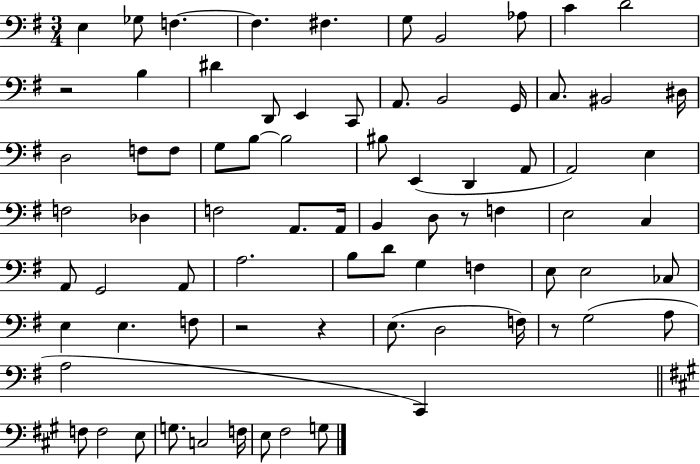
E3/q Gb3/e F3/q. F3/q. F#3/q. G3/e B2/h Ab3/e C4/q D4/h R/h B3/q D#4/q D2/e E2/q C2/e A2/e. B2/h G2/s C3/e. B#2/h D#3/s D3/h F3/e F3/e G3/e B3/e B3/h B#3/e E2/q D2/q A2/e A2/h E3/q F3/h Db3/q F3/h A2/e. A2/s B2/q D3/e R/e F3/q E3/h C3/q A2/e G2/h A2/e A3/h. B3/e D4/e G3/q F3/q E3/e E3/h Cb3/e E3/q E3/q. F3/e R/h R/q E3/e. D3/h F3/s R/e G3/h A3/e A3/h C2/q F3/e F3/h E3/e G3/e. C3/h F3/s E3/e F#3/h G3/e